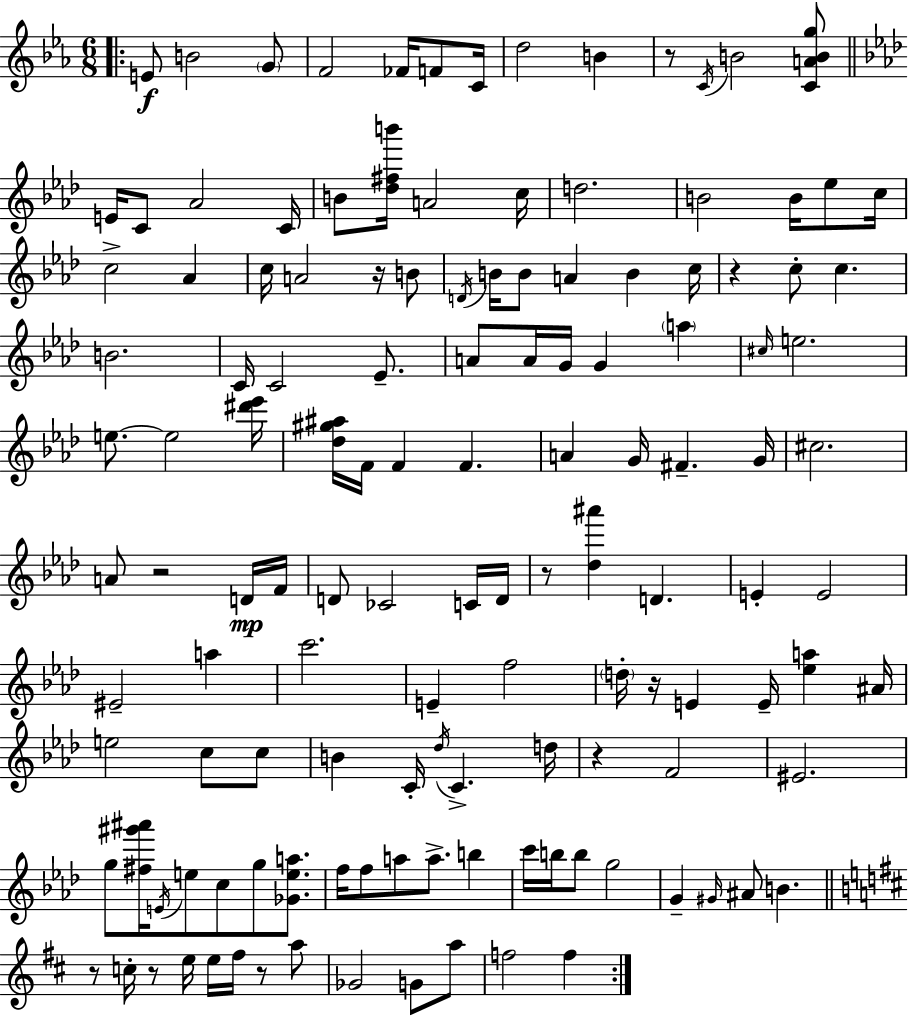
X:1
T:
M:6/8
L:1/8
K:Cm
|: !f!=E =B4 G | F4 _F/2 =F C/2 | d4 =B2 | z {/C/2} =B4 [C=A=Bg] ||
K:Ab
=E/2 C A4 C/2 | =B [d^f=b']/2 =A4 c/2 | =d6 | =B4 =B/2 e c/2 |
!accent!c4 A2 | c/2 =A4 z/2 =B | {/=D/2} =B/2 =B =A2 =B2 c/2 | z2 .c c3 |
=B6 | C/2 C4 !tenuto!E3/2 | =A =A/2 G/2 G2 =a2 | {^c/2} =e6 |
=e3/2- =e4 [^d'_e']/2 | [d^g^a]/2 F/2 F2 F3 | =A2 G/2 !tenuto!^F3 G/2 | ^c6 |
=A z4 !mp!=D/2 F/2 | =D _C4 =C/2 =D/2 | z [d^a']2 =D3 | .=E2 =E4 |
!tenuto!^E4 =a2 | c'6 | !tenuto!=E2 f4 | .=d/2 z/2 =E2 !tenuto!=E/2 [_e=a]2 ^A/2 |
=e4 c c | =B2 .C/2 {/d/2} !accent!C3 =d/2 | z2 F4 | ^E6 |
g [^f^g'^a']/2 {/=E/2} =e c =g [_G=e=a]3/2 | f/2 f =a !accent!=a3/2 =b2 | c'/2 =b/2 =b g4 | !tenuto!G2 {^G/2} ^A =B3 ||
K:D
z .=c/2 z e/2 e/2 f/2 z a | _G4 =G a | =f4 =f2 :|